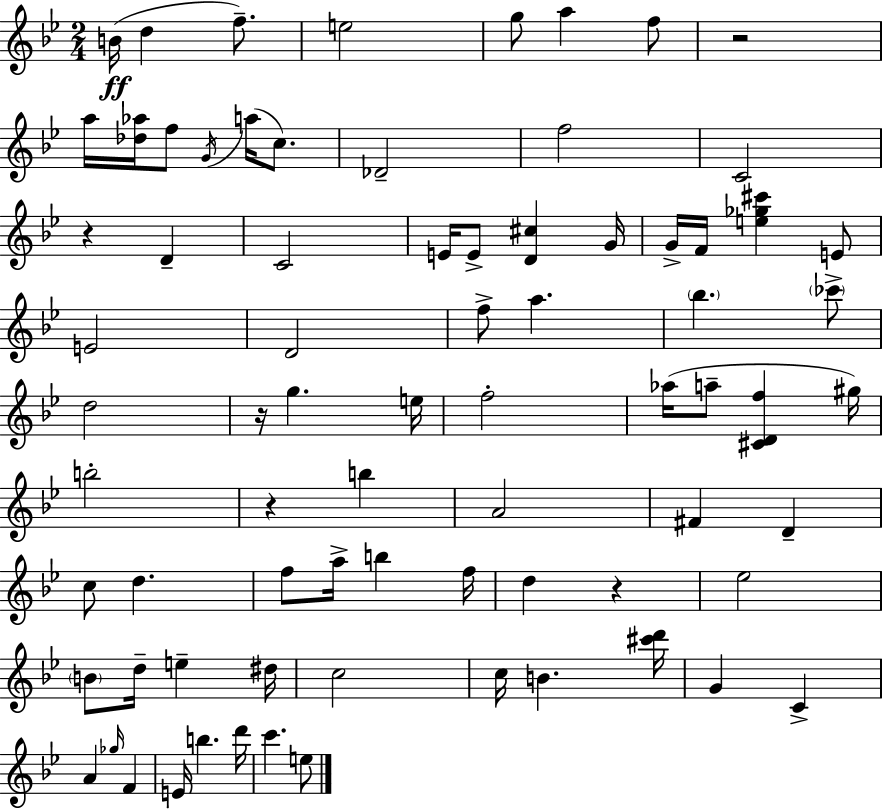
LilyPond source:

{
  \clef treble
  \numericTimeSignature
  \time 2/4
  \key bes \major
  b'16(\ff d''4 f''8.--) | e''2 | g''8 a''4 f''8 | r2 | \break a''16 <des'' aes''>16 f''8 \acciaccatura { g'16 }( a''16 c''8.) | des'2-- | f''2 | c'2 | \break r4 d'4-- | c'2 | e'16 e'8-> <d' cis''>4 g'16 | g'16-> f'16 <e'' ges'' cis'''>4 e'8 | \break e'2 | d'2 | f''8-> a''4. | \parenthesize bes''4. \parenthesize ces'''8-> | \break d''2 | r16 g''4. e''16 | f''2-. | aes''16( a''8-- <cis' d' f''>4 gis''16) | \break b''2-. | r4 b''4 | a'2 | fis'4 d'4-- | \break c''8 d''4. | f''8 a''16-> b''4 f''16 | d''4 r4 | ees''2 | \break \parenthesize b'8 d''16-- e''4-- dis''16 | c''2 | c''16 b'4. <cis''' d'''>16 | g'4 c'4-> | \break a'4 \grace { ges''16 } f'4 | e'16 b''4. d'''16 | c'''4. e''8 | \bar "|."
}